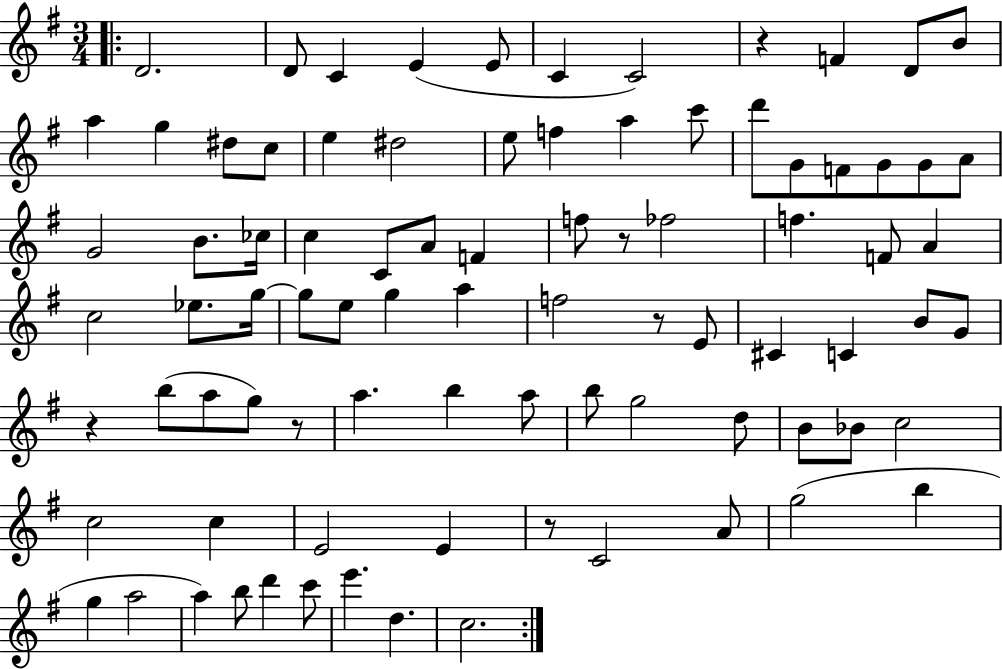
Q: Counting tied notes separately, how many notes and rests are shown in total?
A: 86